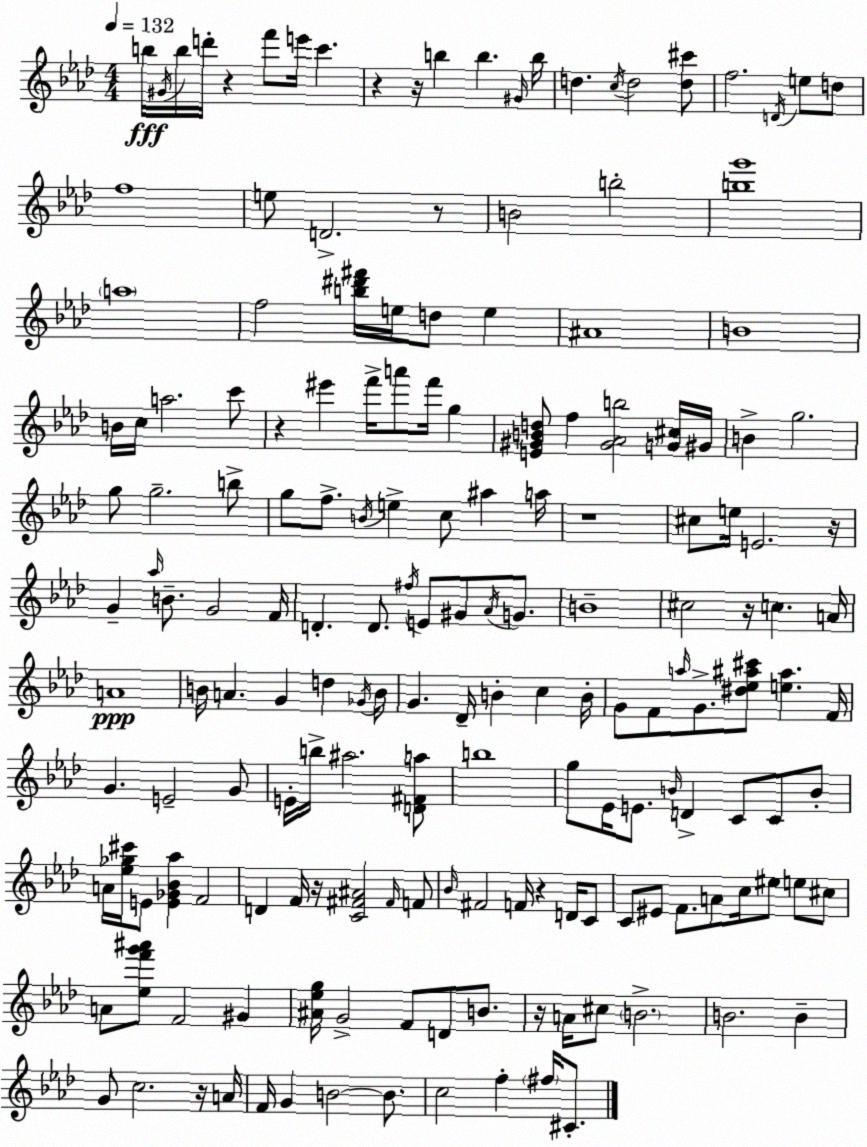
X:1
T:
M:4/4
L:1/8
Q:1/4=132
K:Fm
!fff!=b/2 {/^G/2} =b/2 .=d'/2 z2 f' =e'/2 c'3 | z2 z/2 =b2 =b3 {^G/2} =b/2 | =d3 {/c/2} =d4 [=d^c'] | f6 {/=D/2} =e =d |
f8 | =e !accent!=D6 z | =B4 .=b4 | [=bg']8 |
=a8 | f4 [=b^d'^f']/2 =e/2 =d =e2 | ^A8 | =B8 |
=B/2 c/2 =a6 c' | z2 ^e'2 !accent!f'/2 =a' f'/2 g2 | [=E^G=B=d] f2 [^GA=b]4 [=G^c]/2 ^G/2 | !accent!=B2 g6 |
g !tenuto!g6 !accent!=b | g !accent!f3/2 {/=B/2} !accent!=e2 c ^a2 =a/2 | z8 | ^c =e/2 =E6 z/2 |
!tenuto!G2 {a/2} !tenuto!=B3/2 G4 F/2 | .=D3 =D3/2 {/^f/2} =E ^G {/A/2} =G3/2 | !tenuto!=B8 | ^c4 z/2 =c3 =A/2 |
!ppp!=A8 | =B/2 =A3 G2 =d2 {/_G/2} =B/2 | G3 !tenuto!D/2 .=B2 c2 .=B/2 | G F {=a/2} !accent!G3/2 [^de^a^c'] [=e^a]3 F/2 |
G3 !tenuto!=E4 G | .=E/2 !accent!=b/2 ^a6 [=D^F=a] | =b8 | g E/2 =E3/2 {=B/2} !accent!=D2 C C .=B |
=A/2 [e_g^c']/2 =E [=E_GB_a]2 F4 | =D2 F/2 z/2 [C^F^A]4 {^F/2} =F | {B/2} ^F4 =F/2 z2 =D/2 C | C ^E F3/2 =A c/2 ^e =e ^c |
=A [ef'g'^a'] F4 ^G2 | [^Aeg]/2 !accent!G4 F =D =B3/2 | z/2 =A/2 ^c !accent!=B6 | =B6 !tenuto!=B2 |
G c6 z/2 =A/2 | F/2 G2 =B4- =B3/2 | c4 .f2 ^f/2 .^C3/2 |]